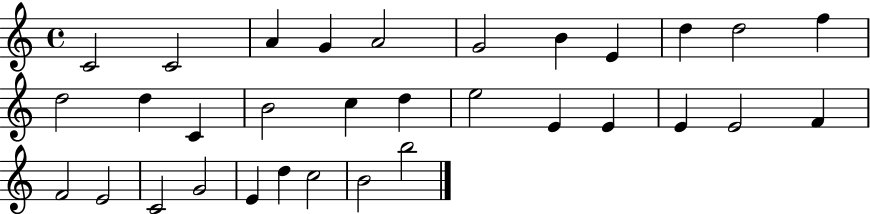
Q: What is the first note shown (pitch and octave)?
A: C4